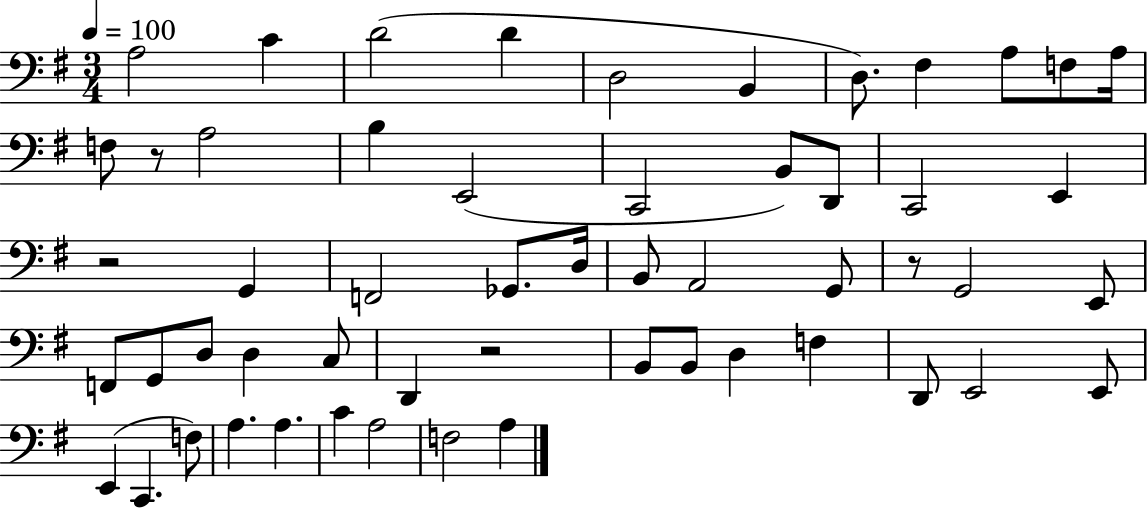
A3/h C4/q D4/h D4/q D3/h B2/q D3/e. F#3/q A3/e F3/e A3/s F3/e R/e A3/h B3/q E2/h C2/h B2/e D2/e C2/h E2/q R/h G2/q F2/h Gb2/e. D3/s B2/e A2/h G2/e R/e G2/h E2/e F2/e G2/e D3/e D3/q C3/e D2/q R/h B2/e B2/e D3/q F3/q D2/e E2/h E2/e E2/q C2/q. F3/e A3/q. A3/q. C4/q A3/h F3/h A3/q